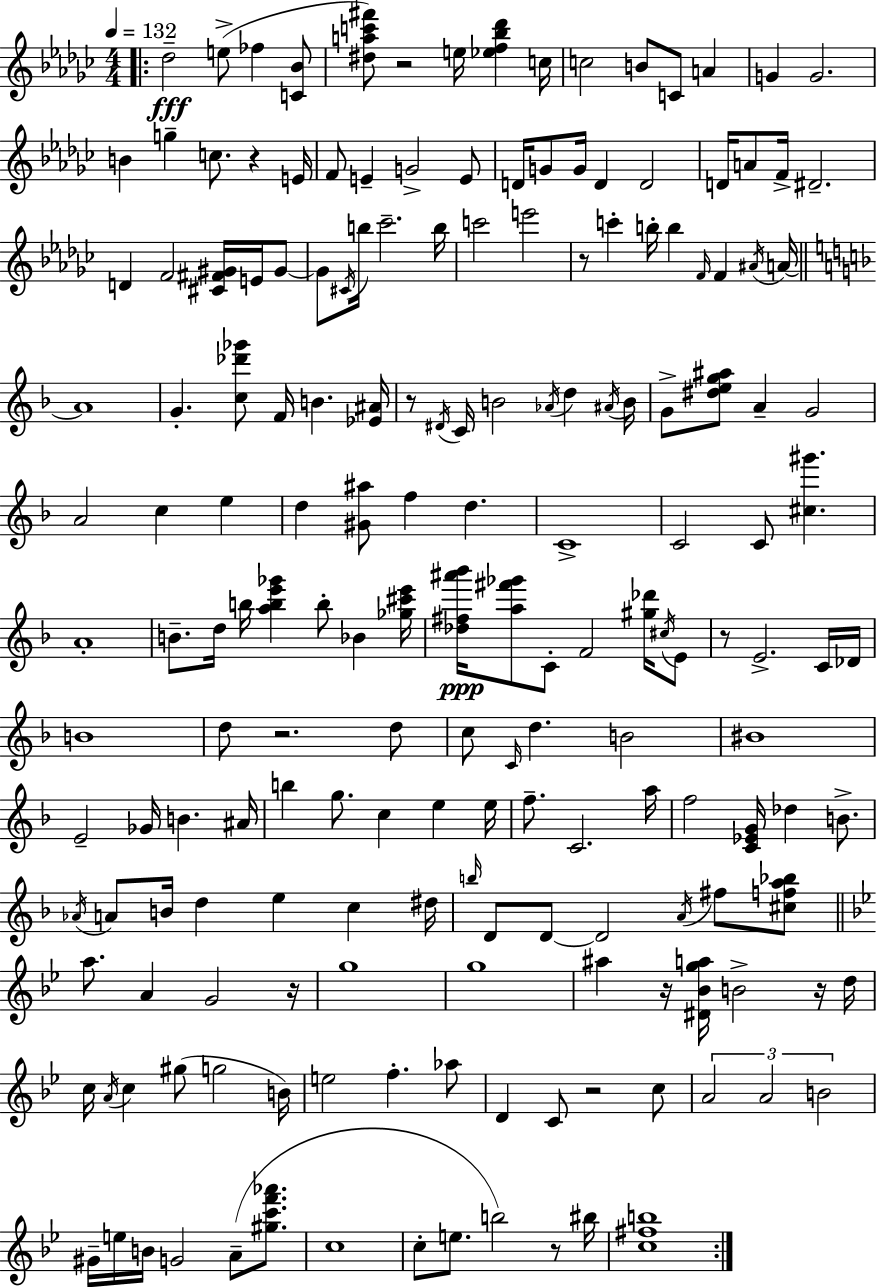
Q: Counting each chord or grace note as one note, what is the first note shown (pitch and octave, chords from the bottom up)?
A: Db5